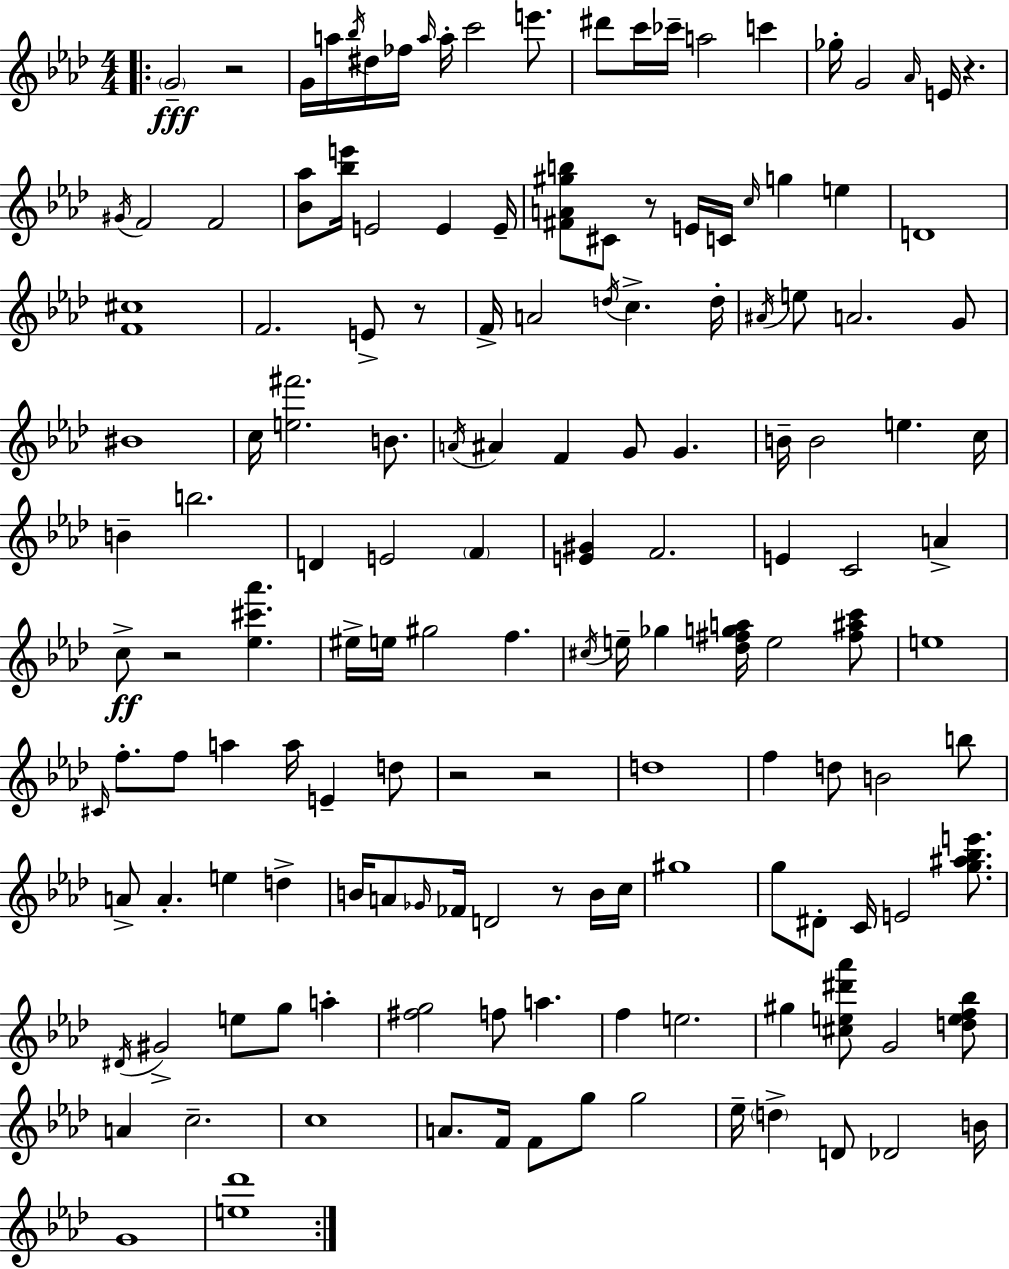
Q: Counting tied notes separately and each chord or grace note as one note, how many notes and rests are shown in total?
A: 149